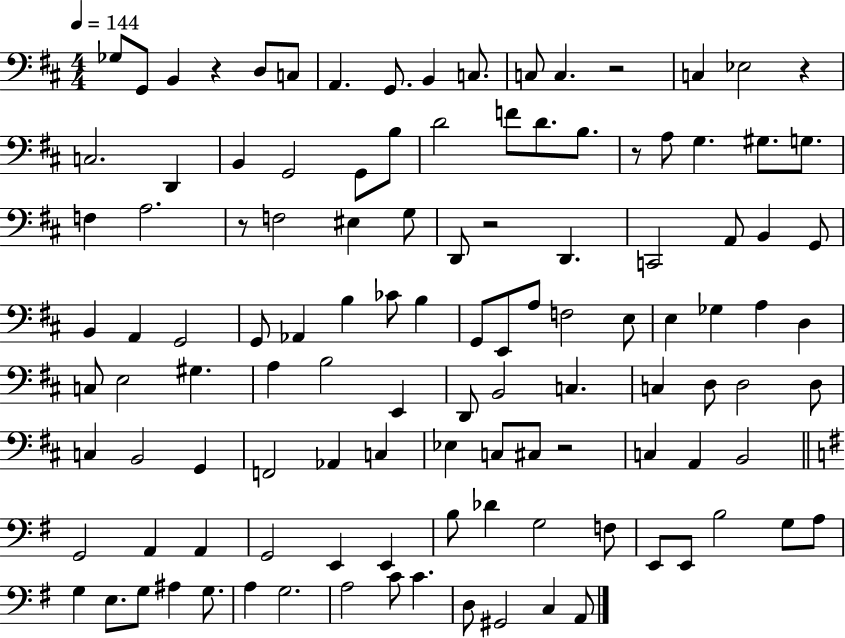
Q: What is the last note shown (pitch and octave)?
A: A2